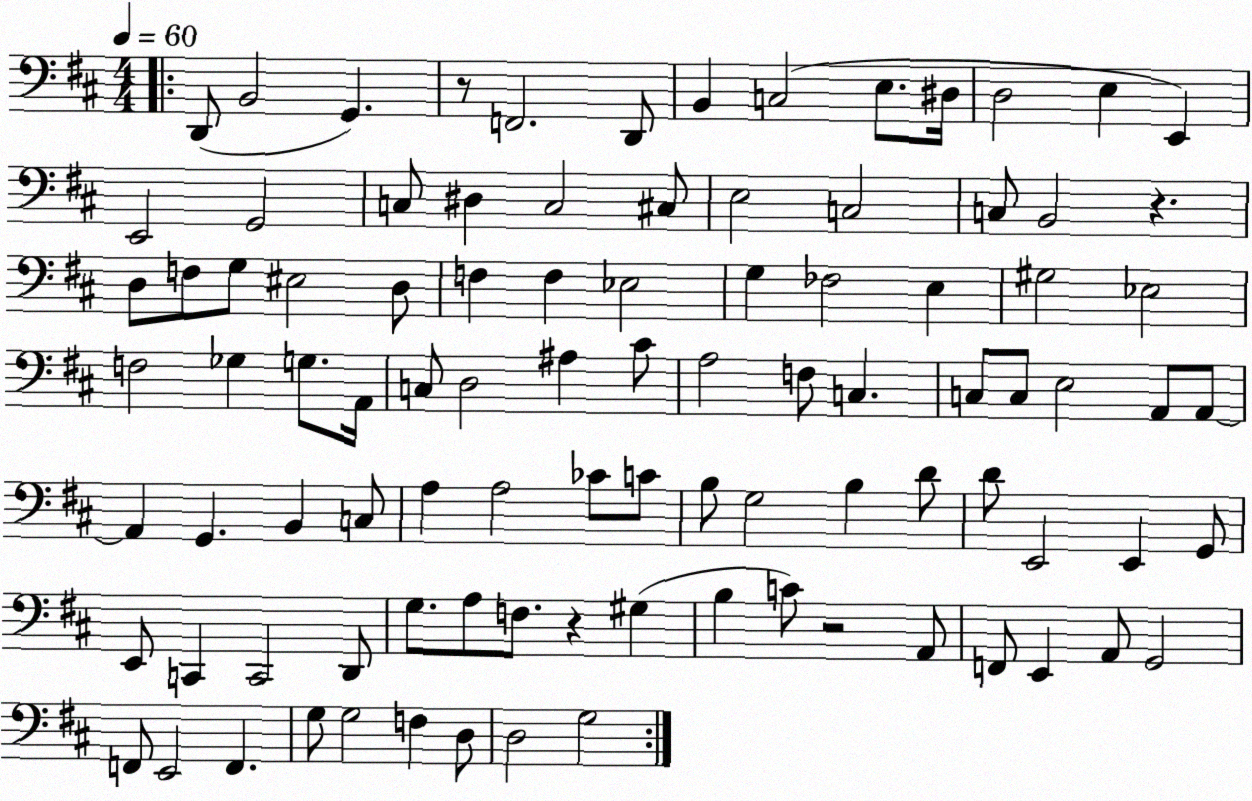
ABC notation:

X:1
T:
M:4/4
L:1/8
Q:1/4=60
K:D clef=bass
|: (D,, B,,4 G,,3) | z =F,,6 D,, | B,,2 (=C,4 E,3/2 ^D,/2 | D,4 E,2 E,,2) |
E,,4 G,,4 | =C, ^D,2 =C,4 ^C, | E,4 =C,4 | =C, B,,4 z3 |
D, =F, G, ^E,4 D, | =F,2 =F,2 _E,4 | G,2 _F,4 E,2 | ^G,4 _E,4 |
=F,4 _G,2 =G,3/2 A,,/2 | =C, D,4 ^A,2 ^C | A,4 =F, =C,3 | =C, =C, E,4 A,, A,,- |
A,,2 G,,3 B,,2 =C, | A,2 A,4 _C =C | B, G,4 B,2 D | D E,,4 E,,2 G,, |
E,, =C,,2 =C,,4 D,, | G,3/2 A, =F,3/2 z2 (^G,2 | B,2 =C) z4 A,, | =F,, E,,2 A,, G,,4 |
=F,, E,,4 =F,,3 | G, G,4 =F,2 D, | D,4 G,4 :|